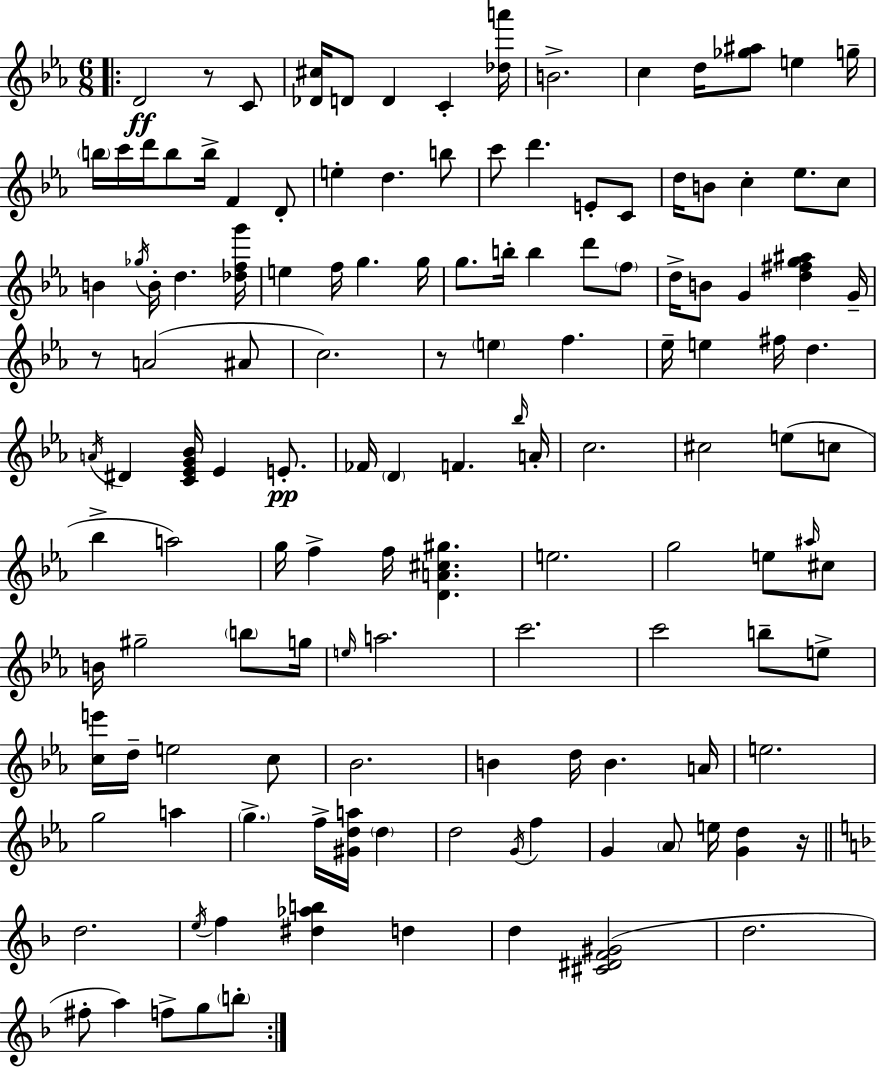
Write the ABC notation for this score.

X:1
T:
M:6/8
L:1/8
K:Eb
|: !ff!D4 z C | [_D^c]/2 =D =D2 .=C2 [_d=a']/2 | !accent!=B6 | c2 d/2 [_g^a] =e2 !tenuto!=g/2 |
=b/2 c'/2 d'/2 =b !accent!=b/2 F2 .D | .=e2 d3 =b | c' d'3 .=E C | d/2 =B .c2 e3/2 c |
=B2 {/_g/2} .=B/2 d3 [_df=g']/2 | =e2 f/2 g3 g/2 | g3/2 .=b/2 =b2 d' f | !accent!d/2 =B G2 [d^fg^a]2 !tenuto!G/2 |
z (=A4 ^A | c6) | z =e2 f3 | !tenuto!e/2 =e2 ^f/2 d3 |
{/=A/2} ^D2 [CEGB]/2 E2 !pp!.=E3/2 | _F/2 D2 =F3 {b/2} .=A/2 | c6 | ^c4 (=e =c |
!accent!b2 =a4) | g/2 !accent!f2 f/2 [D=A^c^g]3 | =e6 | g4 =e {^a/2} ^c |
=B/2 !tenuto!^g4 =b =g/2 | {=e/2} =a6 | c'6 | c'4 !tenuto!=b !accent!=e |
[c=e']/2 !tenuto!d/2 =e4 c | B6 | =B2 d/2 =B3 =A/2 | =e6 |
g4 =a2 | !accent!g3 !accent!f/2 [^Gd=a]/2 d2 | d4 {/G/2} f2 | G2 A =e/2 [Gd]2 z/2 ||
K:Dm
d6 | {/e/2} f2 [^d_a=b]2 =d2 | d2 ([^C^DF^G]4 | d6 |
.^f a2) !accent!=f g .=b :|